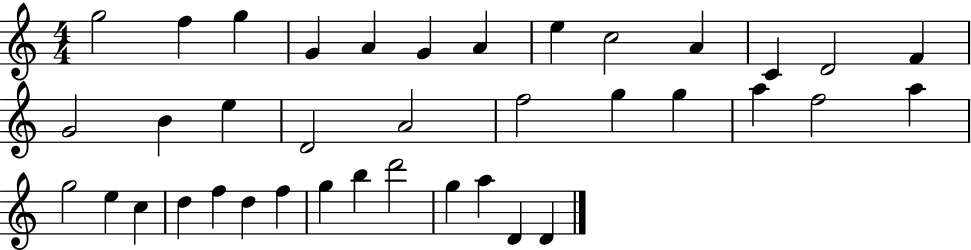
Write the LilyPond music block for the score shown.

{
  \clef treble
  \numericTimeSignature
  \time 4/4
  \key c \major
  g''2 f''4 g''4 | g'4 a'4 g'4 a'4 | e''4 c''2 a'4 | c'4 d'2 f'4 | \break g'2 b'4 e''4 | d'2 a'2 | f''2 g''4 g''4 | a''4 f''2 a''4 | \break g''2 e''4 c''4 | d''4 f''4 d''4 f''4 | g''4 b''4 d'''2 | g''4 a''4 d'4 d'4 | \break \bar "|."
}